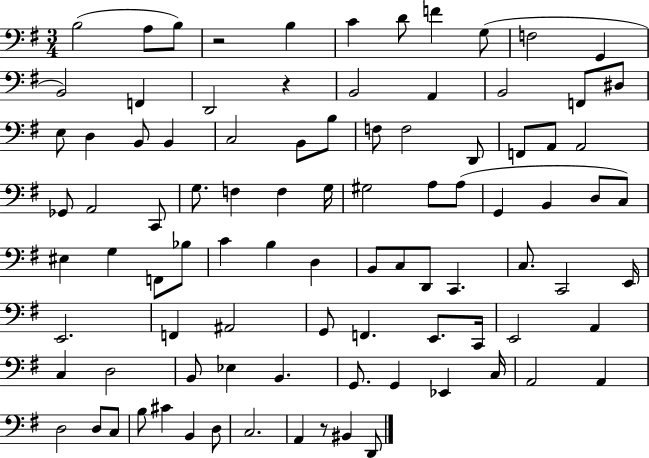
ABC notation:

X:1
T:
M:3/4
L:1/8
K:G clef=bass
(B,4 A, B,) | z4 B,2 | C2 D =F2 (G, | =F,4 G,,2 |
B,,4) =F,,2 | D,,4 z2 | B,,4 A,,2 | B,,4 =F,, ^D, |
E, D,2 B,, B,,2 | C,4 B,, B, | =F, =F,4 D,, | =F,, A,, A,,4 |
_G,, A,,4 C,, | G,3/2 =F,2 =F,2 G,/2 | ^G,4 A, (A, | G,,2 B,,2 D, C,) |
^E,2 G,2 =F,, _B, | C2 B,2 D,2 | B,, C, D,, C,,3 | C,3/2 C,,4 E,,/2 |
E,,6 | =F,,2 ^A,,4 | G,, =F,,3 E,,3/2 C,,/2 | E,,4 A,,2 |
C,2 D,4 | B,, _E,2 B,,3 | G,,3/2 G,,2 _E,,2 C,/2 | A,,4 A,,2 |
D,4 D, C, | B, ^C2 B,,2 D, | C,6 | A,,2 z ^B,,2 D,, |]